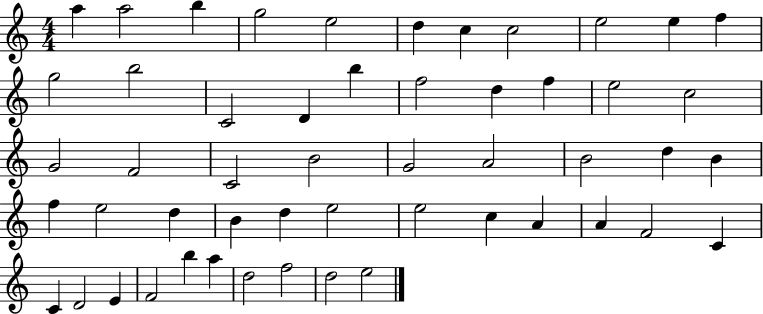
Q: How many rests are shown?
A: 0